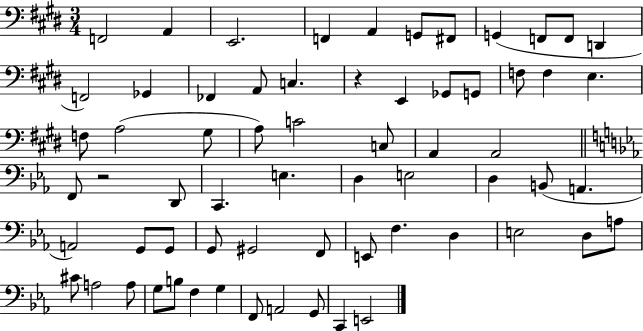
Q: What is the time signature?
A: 3/4